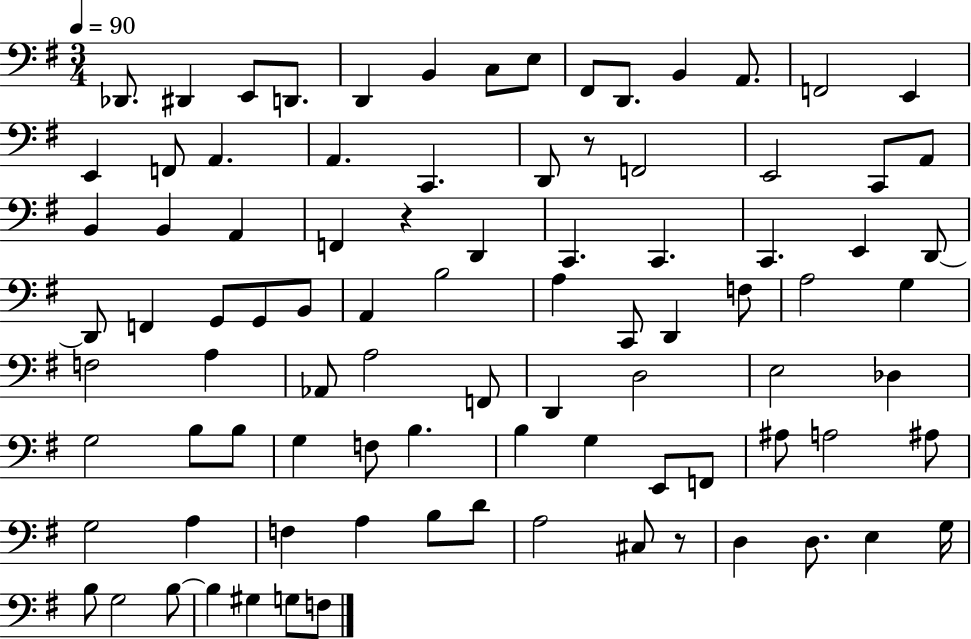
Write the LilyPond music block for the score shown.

{
  \clef bass
  \numericTimeSignature
  \time 3/4
  \key g \major
  \tempo 4 = 90
  des,8. dis,4 e,8 d,8. | d,4 b,4 c8 e8 | fis,8 d,8. b,4 a,8. | f,2 e,4 | \break e,4 f,8 a,4. | a,4. c,4. | d,8 r8 f,2 | e,2 c,8 a,8 | \break b,4 b,4 a,4 | f,4 r4 d,4 | c,4. c,4. | c,4. e,4 d,8~ | \break d,8 f,4 g,8 g,8 b,8 | a,4 b2 | a4 c,8 d,4 f8 | a2 g4 | \break f2 a4 | aes,8 a2 f,8 | d,4 d2 | e2 des4 | \break g2 b8 b8 | g4 f8 b4. | b4 g4 e,8 f,8 | ais8 a2 ais8 | \break g2 a4 | f4 a4 b8 d'8 | a2 cis8 r8 | d4 d8. e4 g16 | \break b8 g2 b8~ | b4 gis4 g8 f8 | \bar "|."
}